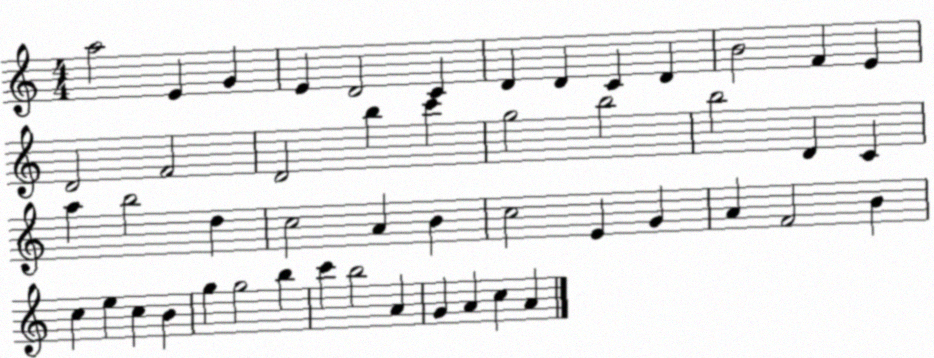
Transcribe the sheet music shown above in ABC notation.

X:1
T:
M:4/4
L:1/8
K:C
a4 E2 G2 | E2 D4 C2 | D2 D2 C2 D2 | B4 F2 E2 |
D4 F4 | D4 b2 c'2 | g4 b4 | b4 D2 C2 |
a2 b4 d2 | c4 A2 B2 | c4 E2 G2 | A2 F4 B2 |
c2 e2 c2 B2 | g2 g4 b2 | c'2 b4 A2 | G2 A2 c2 A2 |]